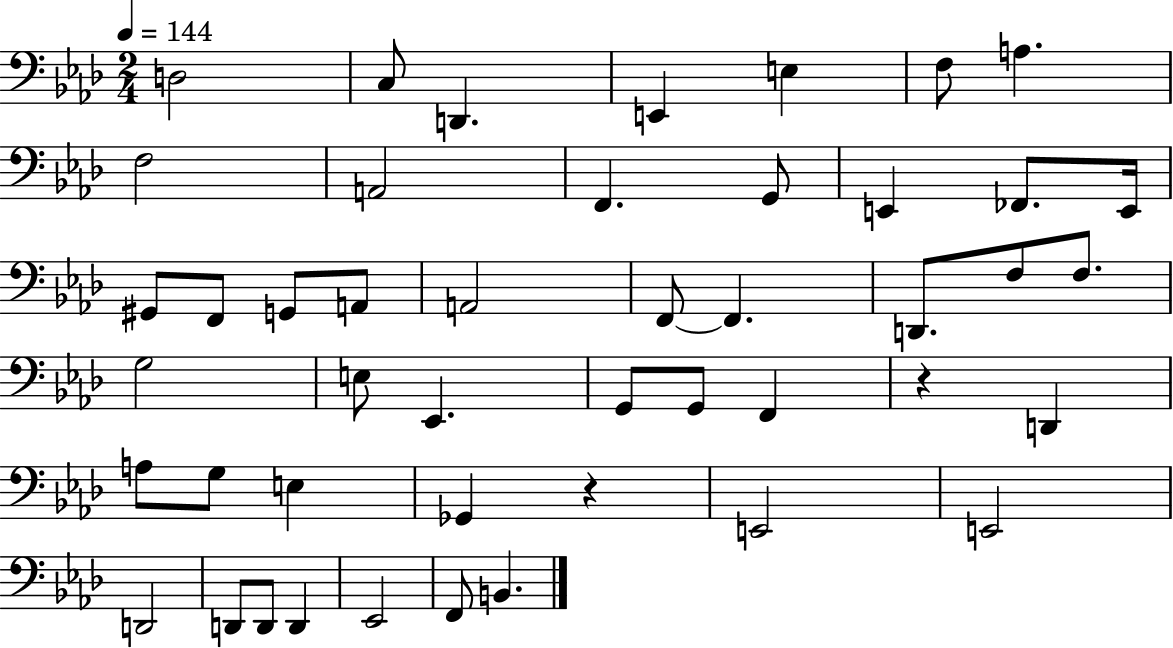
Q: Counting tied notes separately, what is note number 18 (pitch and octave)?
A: A2